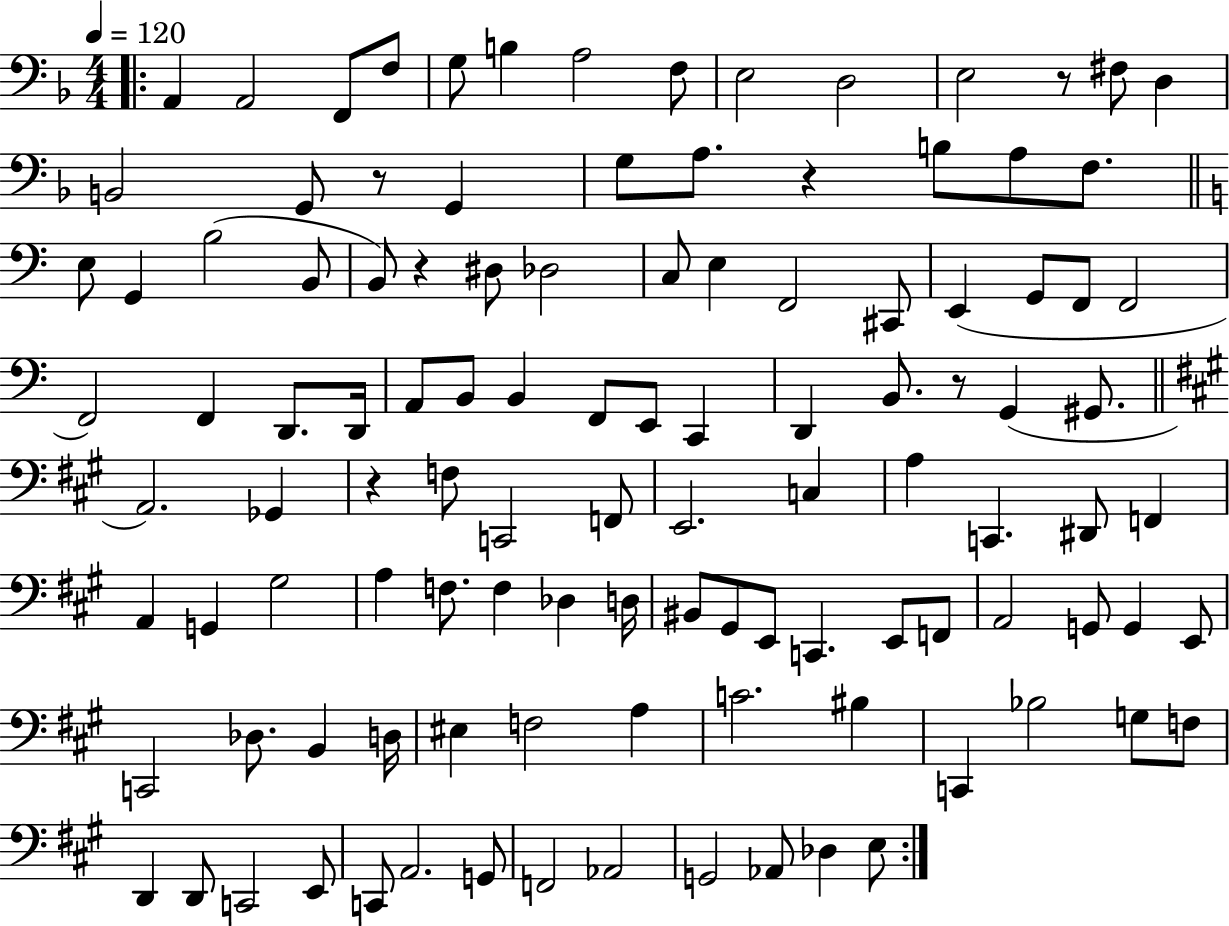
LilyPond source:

{
  \clef bass
  \numericTimeSignature
  \time 4/4
  \key f \major
  \tempo 4 = 120
  \repeat volta 2 { \bar ".|:" a,4 a,2 f,8 f8 | g8 b4 a2 f8 | e2 d2 | e2 r8 fis8 d4 | \break b,2 g,8 r8 g,4 | g8 a8. r4 b8 a8 f8. | \bar "||" \break \key c \major e8 g,4 b2( b,8 | b,8) r4 dis8 des2 | c8 e4 f,2 cis,8 | e,4( g,8 f,8 f,2 | \break f,2) f,4 d,8. d,16 | a,8 b,8 b,4 f,8 e,8 c,4 | d,4 b,8. r8 g,4( gis,8. | \bar "||" \break \key a \major a,2.) ges,4 | r4 f8 c,2 f,8 | e,2. c4 | a4 c,4. dis,8 f,4 | \break a,4 g,4 gis2 | a4 f8. f4 des4 d16 | bis,8 gis,8 e,8 c,4. e,8 f,8 | a,2 g,8 g,4 e,8 | \break c,2 des8. b,4 d16 | eis4 f2 a4 | c'2. bis4 | c,4 bes2 g8 f8 | \break d,4 d,8 c,2 e,8 | c,8 a,2. g,8 | f,2 aes,2 | g,2 aes,8 des4 e8 | \break }
}